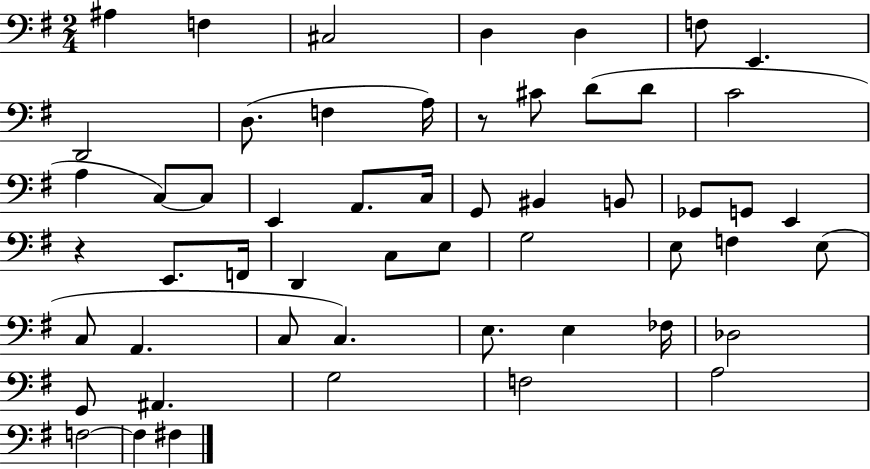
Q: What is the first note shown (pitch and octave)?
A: A#3